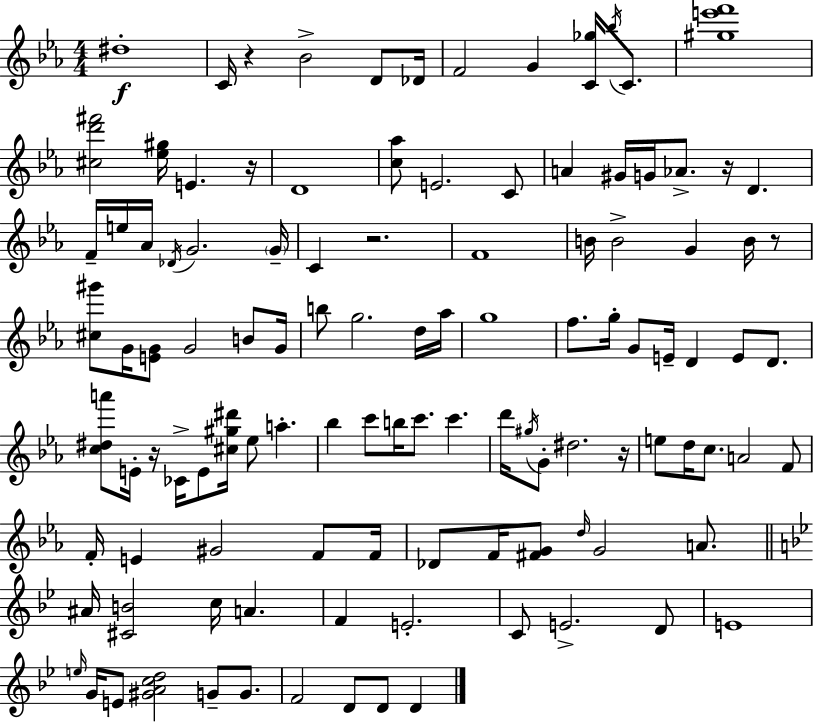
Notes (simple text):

D#5/w C4/s R/q Bb4/h D4/e Db4/s F4/h G4/q [C4,Gb5]/s {Bb5/s} C4/e. [G#5,E6,F6]/w [C#5,D6,F#6]/h [Eb5,G#5]/s E4/q. R/s D4/w [C5,Ab5]/e E4/h. C4/e A4/q G#4/s G4/s Ab4/e. R/s D4/q. F4/s E5/s Ab4/s {Db4/s} G4/h. G4/s C4/q R/h. F4/w B4/s B4/h G4/q B4/s R/e [C#5,G#6]/e G4/s [E4,G4]/e G4/h B4/e G4/s B5/e G5/h. D5/s Ab5/s G5/w F5/e. G5/s G4/e E4/s D4/q E4/e D4/e. [C5,D#5,A6]/e E4/s R/s Cb4/s E4/e [C#5,G#5,D#6]/s Eb5/e A5/q. Bb5/q C6/e B5/s C6/e. C6/q. D6/s {G#5/s} G4/e D#5/h. R/s E5/e D5/s C5/e. A4/h F4/e F4/s E4/q G#4/h F4/e F4/s Db4/e F4/s [F#4,G4]/e {D5/s} G4/h A4/e. A#4/s [C#4,B4]/h C5/s A4/q. F4/q E4/h. C4/e E4/h. D4/e E4/w {E5/s} G4/s E4/e [G#4,A4,C5,D5]/h G4/e G4/e. F4/h D4/e D4/e D4/q